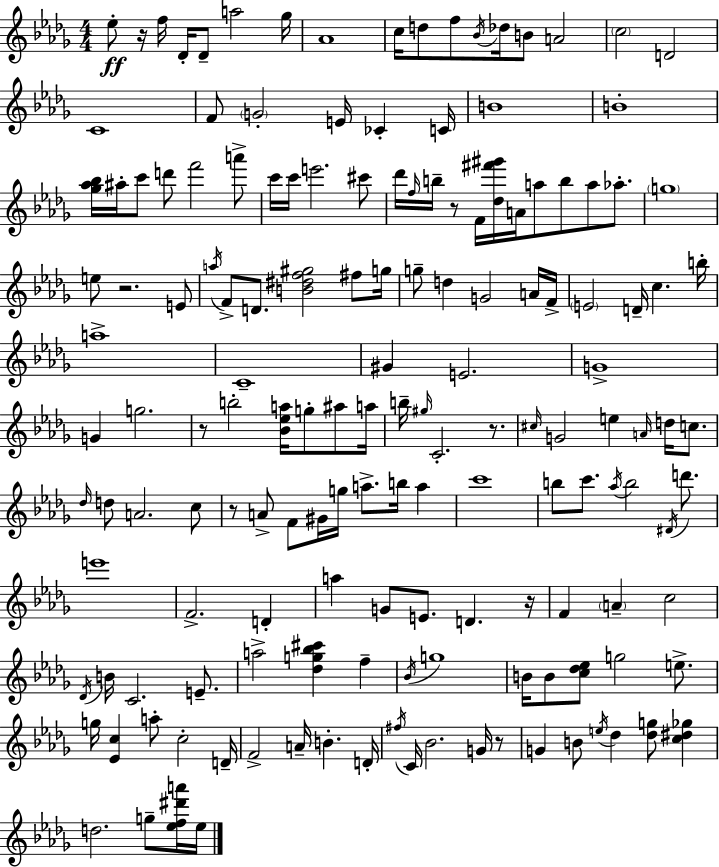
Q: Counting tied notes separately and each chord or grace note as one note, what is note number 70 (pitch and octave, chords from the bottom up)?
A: B5